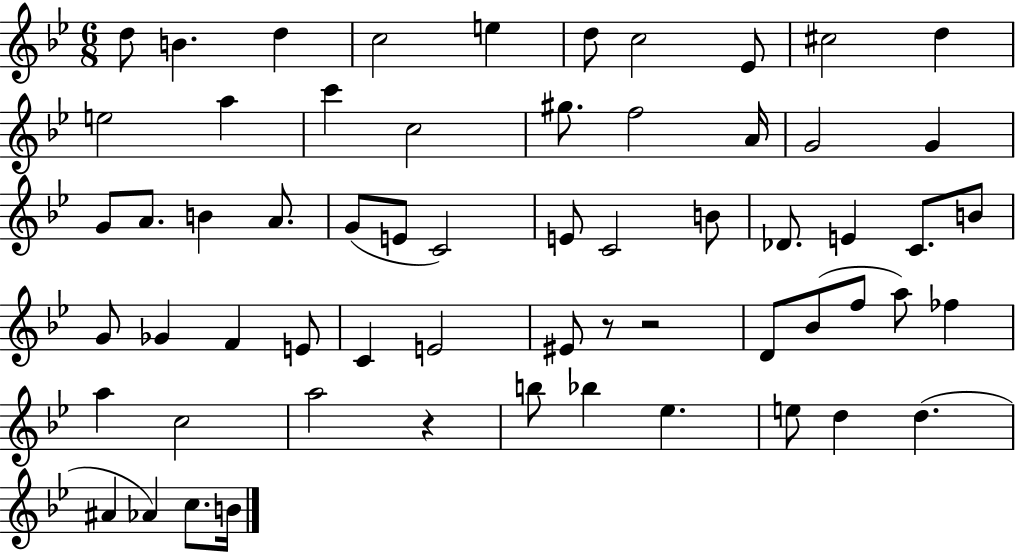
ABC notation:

X:1
T:
M:6/8
L:1/8
K:Bb
d =B3 d2 | c4 =e2 | d c4 E | ^c4 d2 |
=e4 a2 | c'2 c4 | ^g3/2 f4 A/2 | G4 G2 |
G A3/2 =B2 A3/2 | (G =E C4) | =E C4 =B | _D3/2 =E2 C3/2 =B |
G _G2 F2 =E | C2 =E4 | ^E z z4 | D (B f a) _f2 |
a2 c4 | a4 z2 | =b _b2 e3 | =e d2 (d3 |
^A2 _A2) c3/2 =B/2 |]